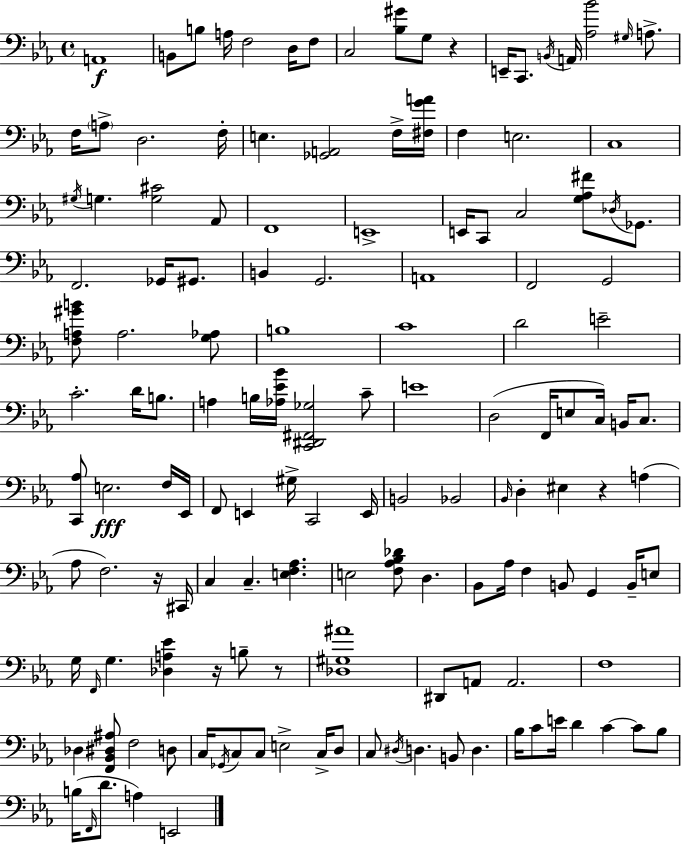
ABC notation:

X:1
T:
M:C
L:1/8
K:Cm clef=bass
!f!=A,,8 | =B,, =B, =A,/2 F,4 D,/2 F, | C,4 [B,^G] =G, z2 | !tenuto!=E,,/2 C,,3/2 {/=B,,/2} =A,,/2 [_A,_B]4 {^G,/2} !accent!=A,3/2 |
F,/2 !accent!=A, D,6 .F,/2 | =E,3 [_G,,=A,,]4 !accent!F,/2 [^F,=G=A]/2 | F,2 =E,6 | C,8 |
{/^G,/2} =G,3 [=G,^C]4 A,, | F,,8 | !accent!=E,,8 | =E,,/2 C,, C,4 [G,A,^F] {/_D,/2} _G,,3/2 |
F,,6 _G,,/2 ^G,,3/2 | =B,,2 G,,6 | =A,,8 | F,,4 G,,4 |
[F,=A,^G=B] =A,6 [=G,_A,] | =B,8 | C8 | D4 !tenuto!=E4 |
.C6 D/2 =B,3/2 | =A,2 =B,/2 [_A,E_B]/2 [C,,^D,,^F,,_G,]4 !tenuto!C | =E8 | (D,4 F,,/2 =E, C,/2) =B,,/2 C,3/2 |
[C,,A,] !fff!=E,6 F,/2 _E,,/2 | F,, =E,,2 !accent!^G,/2 C,,4 =E,,/2 | =B,,4 _B,,4 | {B,,/2} .D,2 ^E,2 z2 (=A,2 |
A, F,6) z/2 ^C,,/2 | C,2 !tenuto!C,3 [=E,F,A,]3 | =E,4 [F,A,B,_D] =D,3 | B,, A,/2 F,2 =B,, G,,2 !tenuto!=B,,/2 =E, |
G,/2 {F,,/2} G,3 [_D,=A,E]2 z/2 !tenuto!=B, z | [_D,^G,^A]8 | ^D,, =A,, =A,,6 | F,8 |
_D,2 [F,,B,,^D,^A,] F,4 =D, | C,/2 {/_G,,/2} C, C, !accent!=E,4 !accent!C,/2 D, | C, {/^D,/2} =D,3 =B,, =D,3 | B,/2 C =E/2 D2 C2- C B, |
(=B,/2 {F,,/2} D3/2 =A,2) =E,,4 |]